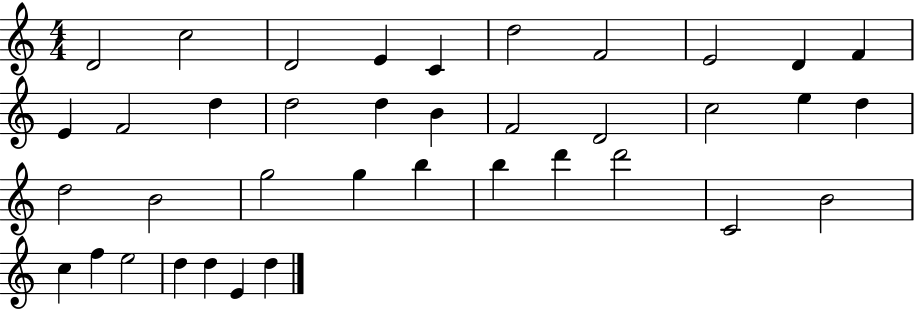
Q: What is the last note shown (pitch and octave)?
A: D5